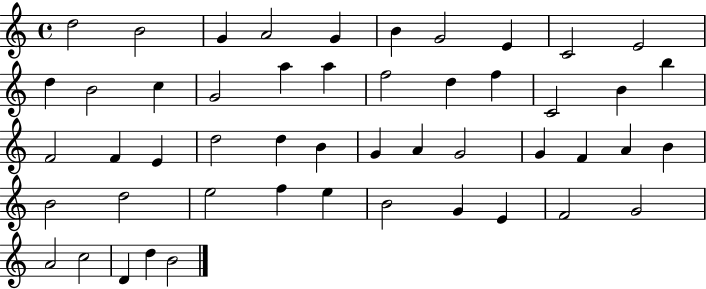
{
  \clef treble
  \time 4/4
  \defaultTimeSignature
  \key c \major
  d''2 b'2 | g'4 a'2 g'4 | b'4 g'2 e'4 | c'2 e'2 | \break d''4 b'2 c''4 | g'2 a''4 a''4 | f''2 d''4 f''4 | c'2 b'4 b''4 | \break f'2 f'4 e'4 | d''2 d''4 b'4 | g'4 a'4 g'2 | g'4 f'4 a'4 b'4 | \break b'2 d''2 | e''2 f''4 e''4 | b'2 g'4 e'4 | f'2 g'2 | \break a'2 c''2 | d'4 d''4 b'2 | \bar "|."
}